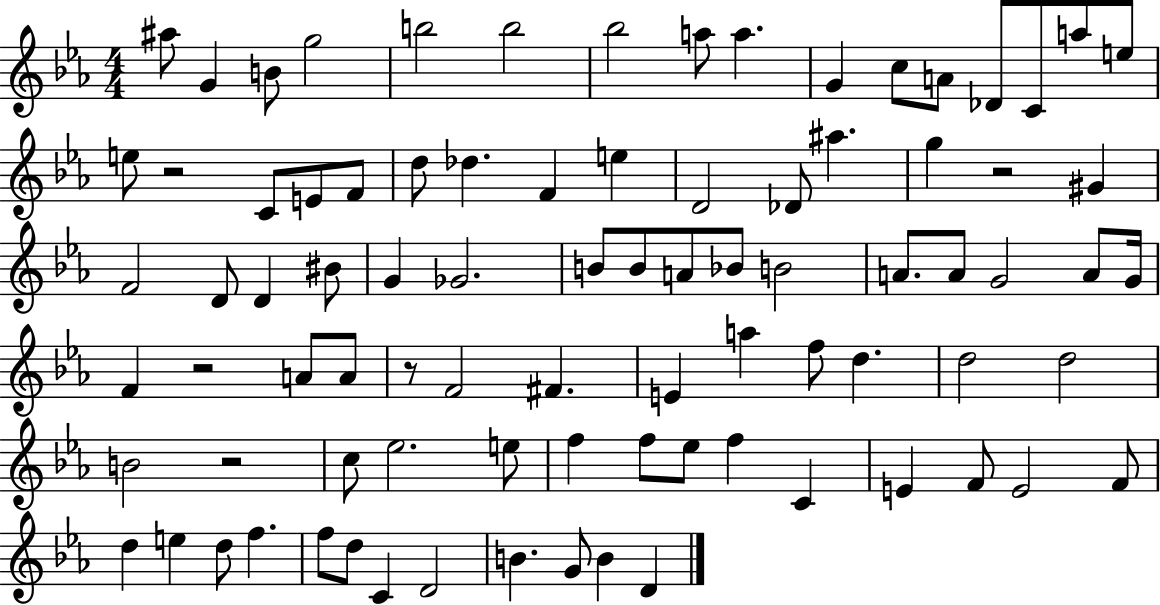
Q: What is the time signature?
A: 4/4